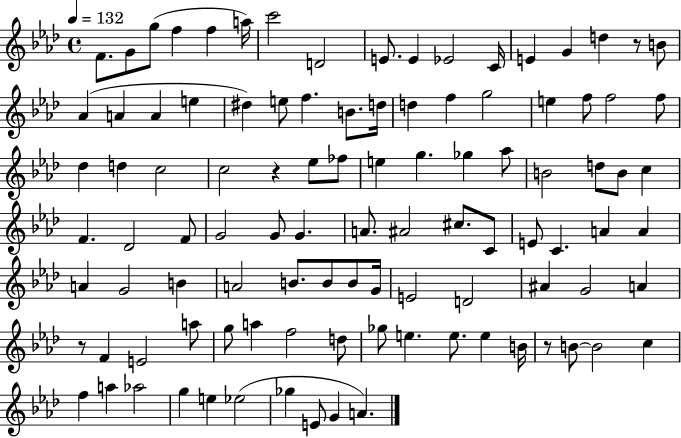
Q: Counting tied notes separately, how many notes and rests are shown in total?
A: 102